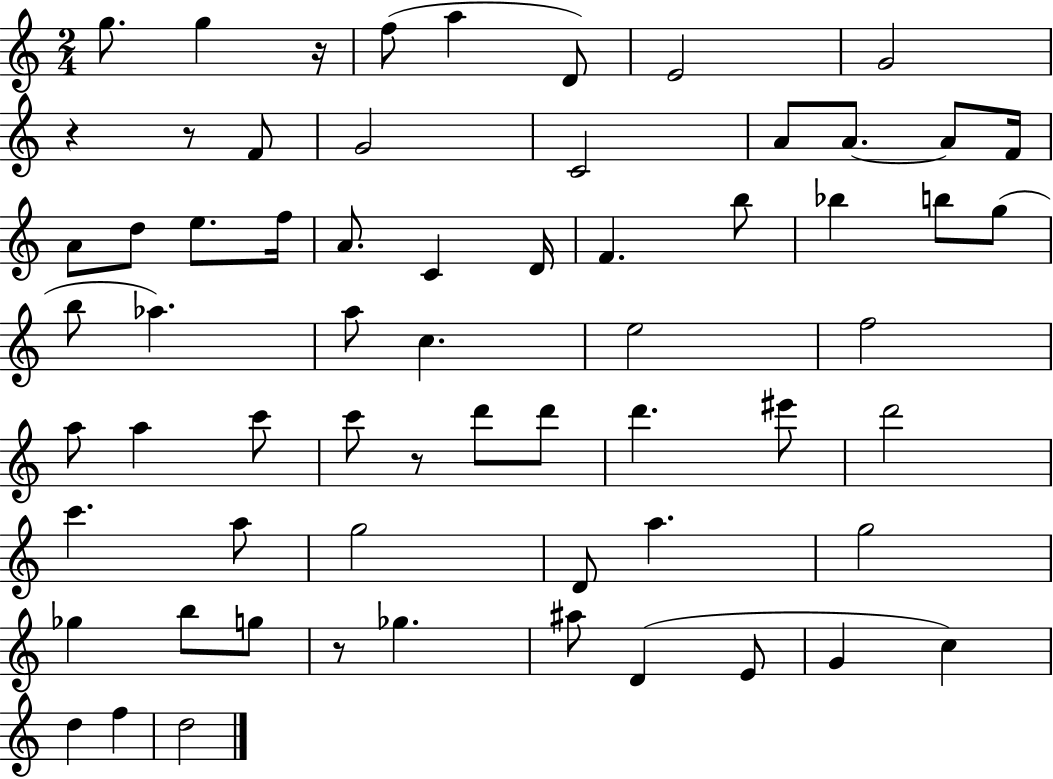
G5/e. G5/q R/s F5/e A5/q D4/e E4/h G4/h R/q R/e F4/e G4/h C4/h A4/e A4/e. A4/e F4/s A4/e D5/e E5/e. F5/s A4/e. C4/q D4/s F4/q. B5/e Bb5/q B5/e G5/e B5/e Ab5/q. A5/e C5/q. E5/h F5/h A5/e A5/q C6/e C6/e R/e D6/e D6/e D6/q. E#6/e D6/h C6/q. A5/e G5/h D4/e A5/q. G5/h Gb5/q B5/e G5/e R/e Gb5/q. A#5/e D4/q E4/e G4/q C5/q D5/q F5/q D5/h